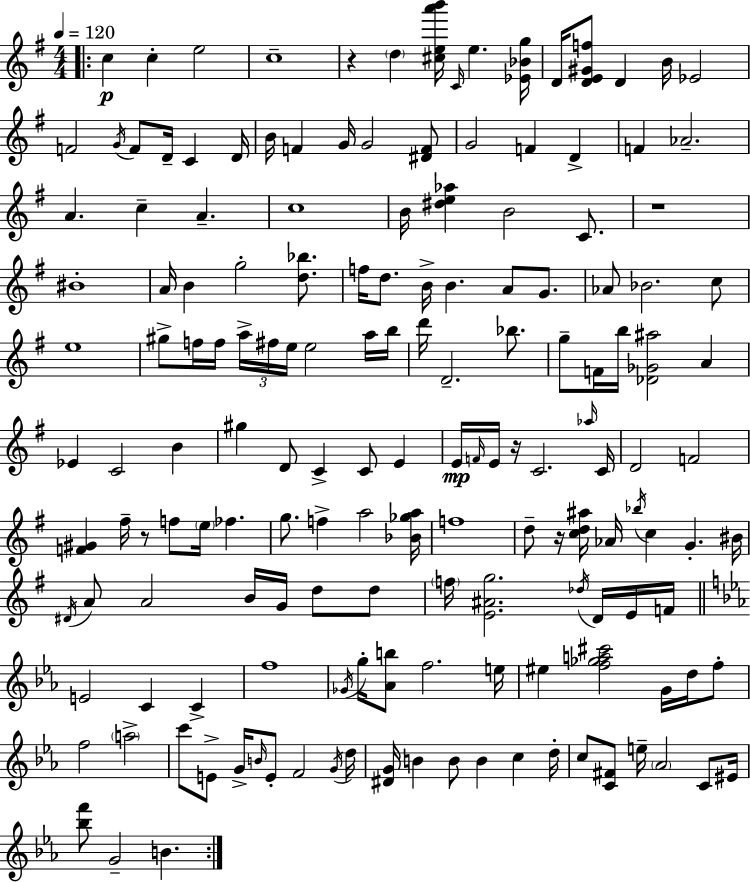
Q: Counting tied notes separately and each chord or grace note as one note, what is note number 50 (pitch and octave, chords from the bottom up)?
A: Ab4